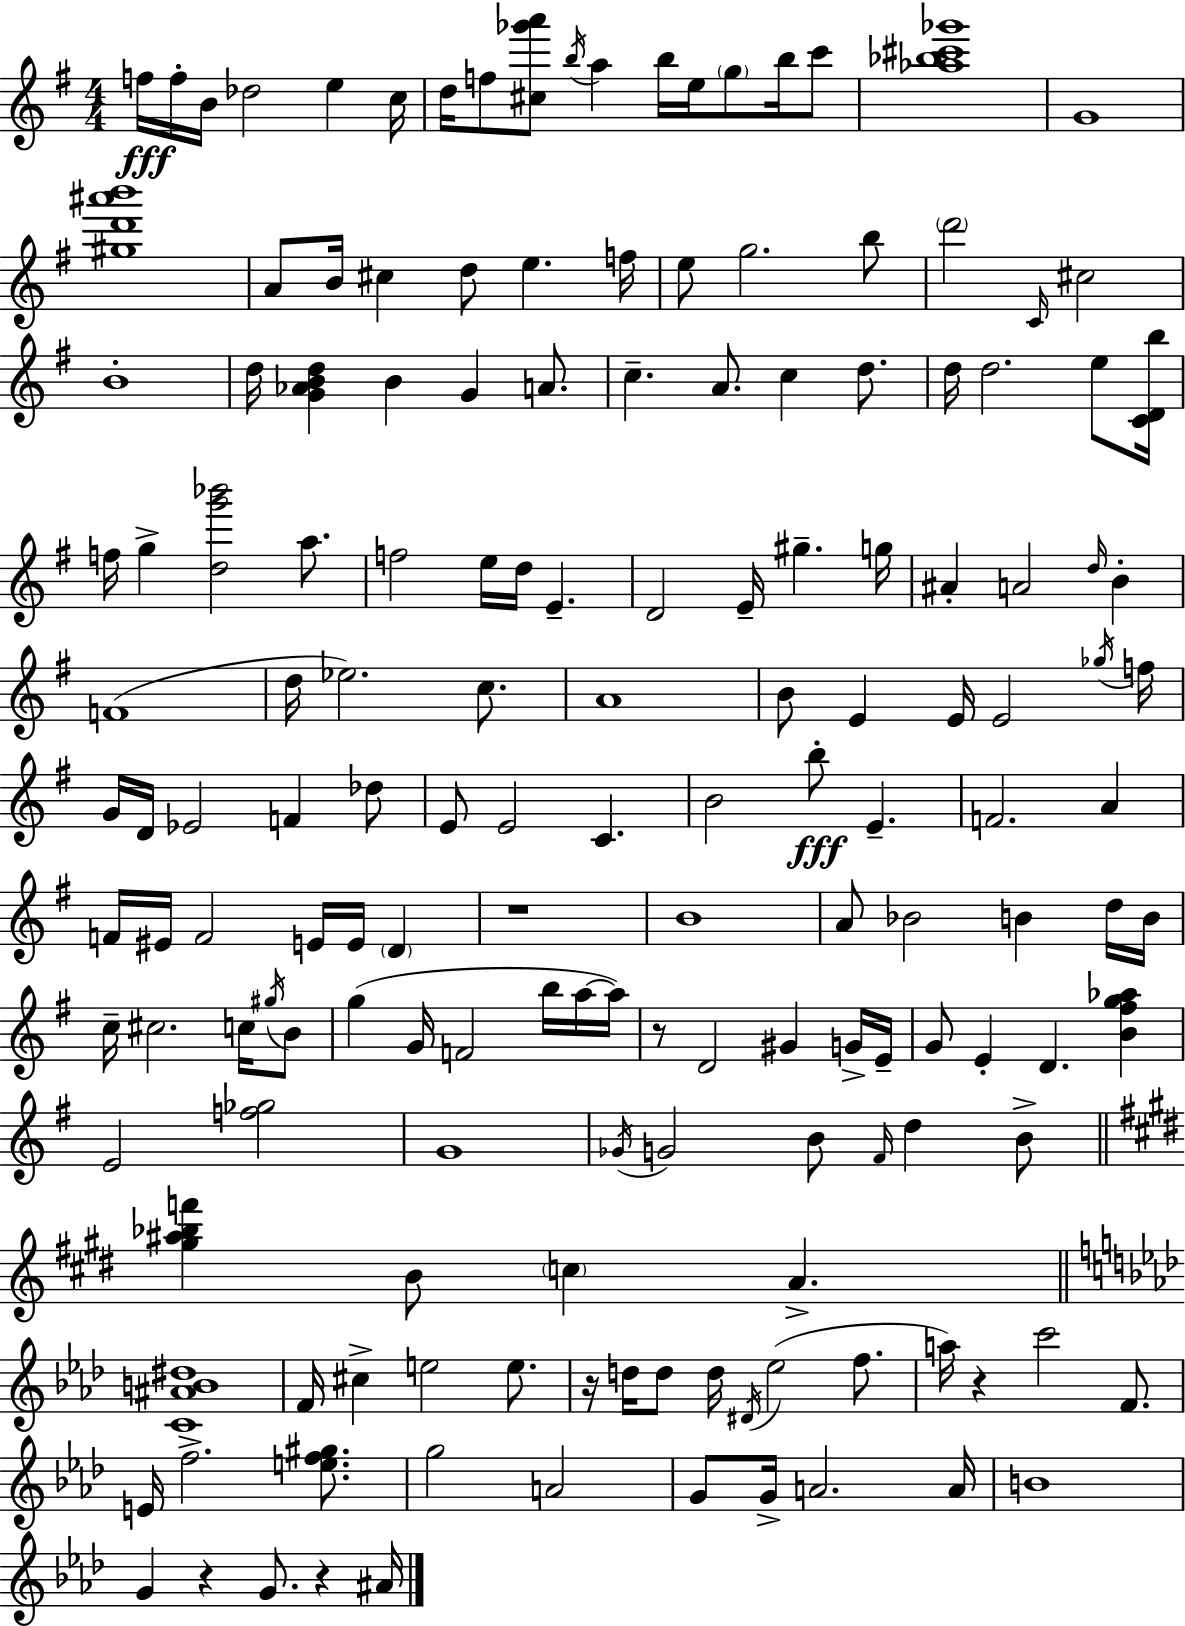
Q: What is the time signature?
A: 4/4